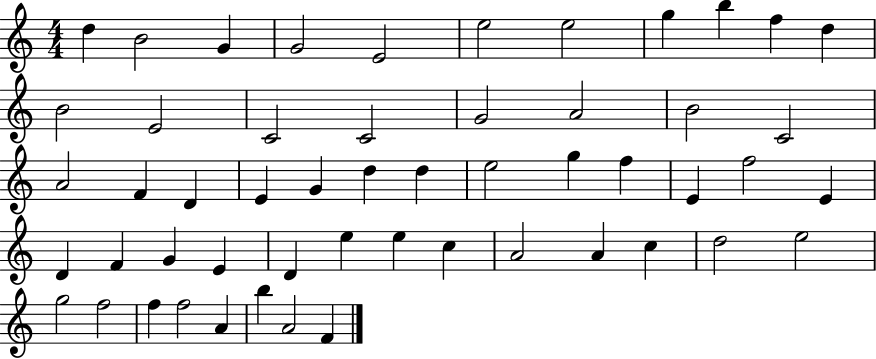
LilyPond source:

{
  \clef treble
  \numericTimeSignature
  \time 4/4
  \key c \major
  d''4 b'2 g'4 | g'2 e'2 | e''2 e''2 | g''4 b''4 f''4 d''4 | \break b'2 e'2 | c'2 c'2 | g'2 a'2 | b'2 c'2 | \break a'2 f'4 d'4 | e'4 g'4 d''4 d''4 | e''2 g''4 f''4 | e'4 f''2 e'4 | \break d'4 f'4 g'4 e'4 | d'4 e''4 e''4 c''4 | a'2 a'4 c''4 | d''2 e''2 | \break g''2 f''2 | f''4 f''2 a'4 | b''4 a'2 f'4 | \bar "|."
}